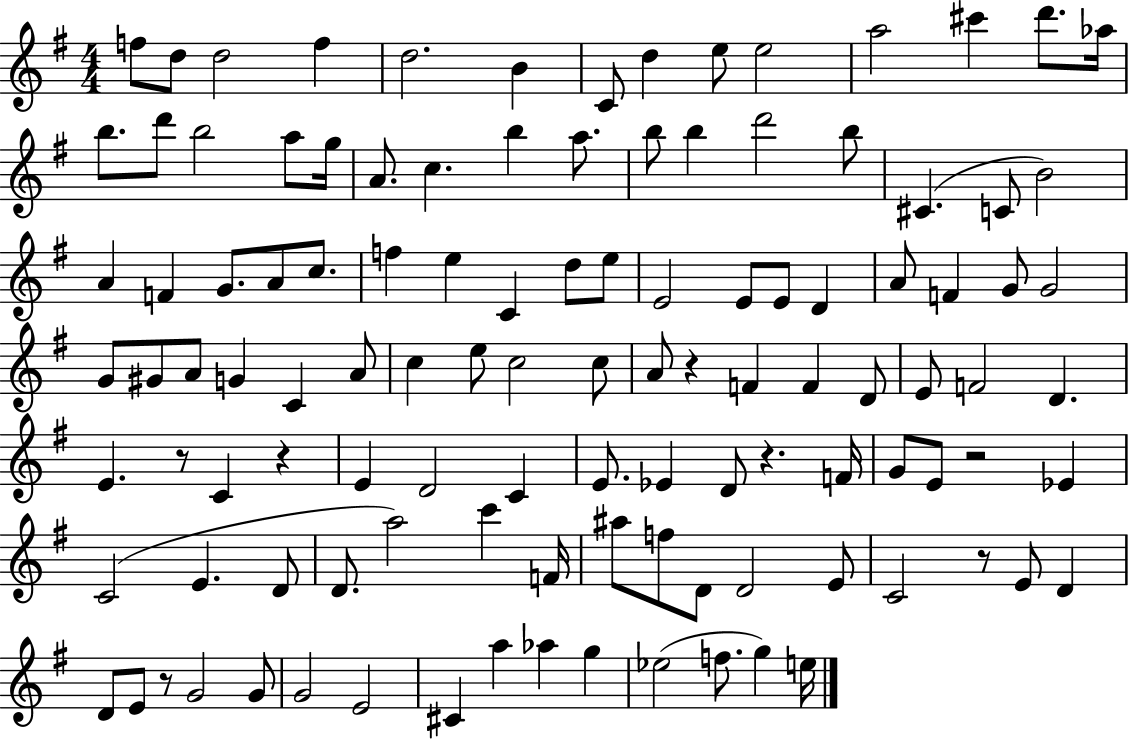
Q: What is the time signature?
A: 4/4